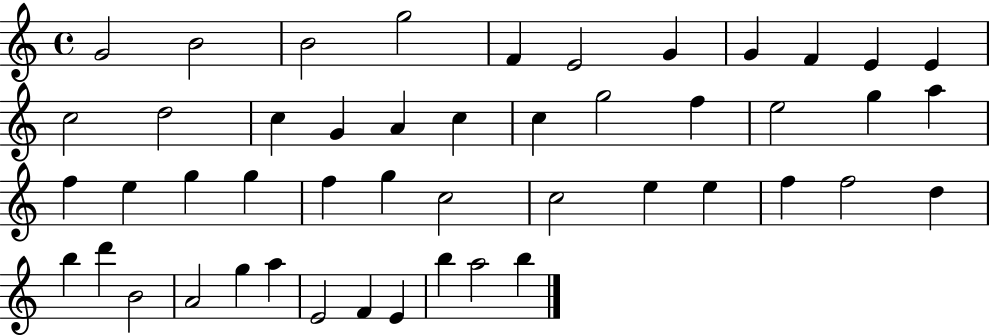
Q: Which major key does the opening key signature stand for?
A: C major